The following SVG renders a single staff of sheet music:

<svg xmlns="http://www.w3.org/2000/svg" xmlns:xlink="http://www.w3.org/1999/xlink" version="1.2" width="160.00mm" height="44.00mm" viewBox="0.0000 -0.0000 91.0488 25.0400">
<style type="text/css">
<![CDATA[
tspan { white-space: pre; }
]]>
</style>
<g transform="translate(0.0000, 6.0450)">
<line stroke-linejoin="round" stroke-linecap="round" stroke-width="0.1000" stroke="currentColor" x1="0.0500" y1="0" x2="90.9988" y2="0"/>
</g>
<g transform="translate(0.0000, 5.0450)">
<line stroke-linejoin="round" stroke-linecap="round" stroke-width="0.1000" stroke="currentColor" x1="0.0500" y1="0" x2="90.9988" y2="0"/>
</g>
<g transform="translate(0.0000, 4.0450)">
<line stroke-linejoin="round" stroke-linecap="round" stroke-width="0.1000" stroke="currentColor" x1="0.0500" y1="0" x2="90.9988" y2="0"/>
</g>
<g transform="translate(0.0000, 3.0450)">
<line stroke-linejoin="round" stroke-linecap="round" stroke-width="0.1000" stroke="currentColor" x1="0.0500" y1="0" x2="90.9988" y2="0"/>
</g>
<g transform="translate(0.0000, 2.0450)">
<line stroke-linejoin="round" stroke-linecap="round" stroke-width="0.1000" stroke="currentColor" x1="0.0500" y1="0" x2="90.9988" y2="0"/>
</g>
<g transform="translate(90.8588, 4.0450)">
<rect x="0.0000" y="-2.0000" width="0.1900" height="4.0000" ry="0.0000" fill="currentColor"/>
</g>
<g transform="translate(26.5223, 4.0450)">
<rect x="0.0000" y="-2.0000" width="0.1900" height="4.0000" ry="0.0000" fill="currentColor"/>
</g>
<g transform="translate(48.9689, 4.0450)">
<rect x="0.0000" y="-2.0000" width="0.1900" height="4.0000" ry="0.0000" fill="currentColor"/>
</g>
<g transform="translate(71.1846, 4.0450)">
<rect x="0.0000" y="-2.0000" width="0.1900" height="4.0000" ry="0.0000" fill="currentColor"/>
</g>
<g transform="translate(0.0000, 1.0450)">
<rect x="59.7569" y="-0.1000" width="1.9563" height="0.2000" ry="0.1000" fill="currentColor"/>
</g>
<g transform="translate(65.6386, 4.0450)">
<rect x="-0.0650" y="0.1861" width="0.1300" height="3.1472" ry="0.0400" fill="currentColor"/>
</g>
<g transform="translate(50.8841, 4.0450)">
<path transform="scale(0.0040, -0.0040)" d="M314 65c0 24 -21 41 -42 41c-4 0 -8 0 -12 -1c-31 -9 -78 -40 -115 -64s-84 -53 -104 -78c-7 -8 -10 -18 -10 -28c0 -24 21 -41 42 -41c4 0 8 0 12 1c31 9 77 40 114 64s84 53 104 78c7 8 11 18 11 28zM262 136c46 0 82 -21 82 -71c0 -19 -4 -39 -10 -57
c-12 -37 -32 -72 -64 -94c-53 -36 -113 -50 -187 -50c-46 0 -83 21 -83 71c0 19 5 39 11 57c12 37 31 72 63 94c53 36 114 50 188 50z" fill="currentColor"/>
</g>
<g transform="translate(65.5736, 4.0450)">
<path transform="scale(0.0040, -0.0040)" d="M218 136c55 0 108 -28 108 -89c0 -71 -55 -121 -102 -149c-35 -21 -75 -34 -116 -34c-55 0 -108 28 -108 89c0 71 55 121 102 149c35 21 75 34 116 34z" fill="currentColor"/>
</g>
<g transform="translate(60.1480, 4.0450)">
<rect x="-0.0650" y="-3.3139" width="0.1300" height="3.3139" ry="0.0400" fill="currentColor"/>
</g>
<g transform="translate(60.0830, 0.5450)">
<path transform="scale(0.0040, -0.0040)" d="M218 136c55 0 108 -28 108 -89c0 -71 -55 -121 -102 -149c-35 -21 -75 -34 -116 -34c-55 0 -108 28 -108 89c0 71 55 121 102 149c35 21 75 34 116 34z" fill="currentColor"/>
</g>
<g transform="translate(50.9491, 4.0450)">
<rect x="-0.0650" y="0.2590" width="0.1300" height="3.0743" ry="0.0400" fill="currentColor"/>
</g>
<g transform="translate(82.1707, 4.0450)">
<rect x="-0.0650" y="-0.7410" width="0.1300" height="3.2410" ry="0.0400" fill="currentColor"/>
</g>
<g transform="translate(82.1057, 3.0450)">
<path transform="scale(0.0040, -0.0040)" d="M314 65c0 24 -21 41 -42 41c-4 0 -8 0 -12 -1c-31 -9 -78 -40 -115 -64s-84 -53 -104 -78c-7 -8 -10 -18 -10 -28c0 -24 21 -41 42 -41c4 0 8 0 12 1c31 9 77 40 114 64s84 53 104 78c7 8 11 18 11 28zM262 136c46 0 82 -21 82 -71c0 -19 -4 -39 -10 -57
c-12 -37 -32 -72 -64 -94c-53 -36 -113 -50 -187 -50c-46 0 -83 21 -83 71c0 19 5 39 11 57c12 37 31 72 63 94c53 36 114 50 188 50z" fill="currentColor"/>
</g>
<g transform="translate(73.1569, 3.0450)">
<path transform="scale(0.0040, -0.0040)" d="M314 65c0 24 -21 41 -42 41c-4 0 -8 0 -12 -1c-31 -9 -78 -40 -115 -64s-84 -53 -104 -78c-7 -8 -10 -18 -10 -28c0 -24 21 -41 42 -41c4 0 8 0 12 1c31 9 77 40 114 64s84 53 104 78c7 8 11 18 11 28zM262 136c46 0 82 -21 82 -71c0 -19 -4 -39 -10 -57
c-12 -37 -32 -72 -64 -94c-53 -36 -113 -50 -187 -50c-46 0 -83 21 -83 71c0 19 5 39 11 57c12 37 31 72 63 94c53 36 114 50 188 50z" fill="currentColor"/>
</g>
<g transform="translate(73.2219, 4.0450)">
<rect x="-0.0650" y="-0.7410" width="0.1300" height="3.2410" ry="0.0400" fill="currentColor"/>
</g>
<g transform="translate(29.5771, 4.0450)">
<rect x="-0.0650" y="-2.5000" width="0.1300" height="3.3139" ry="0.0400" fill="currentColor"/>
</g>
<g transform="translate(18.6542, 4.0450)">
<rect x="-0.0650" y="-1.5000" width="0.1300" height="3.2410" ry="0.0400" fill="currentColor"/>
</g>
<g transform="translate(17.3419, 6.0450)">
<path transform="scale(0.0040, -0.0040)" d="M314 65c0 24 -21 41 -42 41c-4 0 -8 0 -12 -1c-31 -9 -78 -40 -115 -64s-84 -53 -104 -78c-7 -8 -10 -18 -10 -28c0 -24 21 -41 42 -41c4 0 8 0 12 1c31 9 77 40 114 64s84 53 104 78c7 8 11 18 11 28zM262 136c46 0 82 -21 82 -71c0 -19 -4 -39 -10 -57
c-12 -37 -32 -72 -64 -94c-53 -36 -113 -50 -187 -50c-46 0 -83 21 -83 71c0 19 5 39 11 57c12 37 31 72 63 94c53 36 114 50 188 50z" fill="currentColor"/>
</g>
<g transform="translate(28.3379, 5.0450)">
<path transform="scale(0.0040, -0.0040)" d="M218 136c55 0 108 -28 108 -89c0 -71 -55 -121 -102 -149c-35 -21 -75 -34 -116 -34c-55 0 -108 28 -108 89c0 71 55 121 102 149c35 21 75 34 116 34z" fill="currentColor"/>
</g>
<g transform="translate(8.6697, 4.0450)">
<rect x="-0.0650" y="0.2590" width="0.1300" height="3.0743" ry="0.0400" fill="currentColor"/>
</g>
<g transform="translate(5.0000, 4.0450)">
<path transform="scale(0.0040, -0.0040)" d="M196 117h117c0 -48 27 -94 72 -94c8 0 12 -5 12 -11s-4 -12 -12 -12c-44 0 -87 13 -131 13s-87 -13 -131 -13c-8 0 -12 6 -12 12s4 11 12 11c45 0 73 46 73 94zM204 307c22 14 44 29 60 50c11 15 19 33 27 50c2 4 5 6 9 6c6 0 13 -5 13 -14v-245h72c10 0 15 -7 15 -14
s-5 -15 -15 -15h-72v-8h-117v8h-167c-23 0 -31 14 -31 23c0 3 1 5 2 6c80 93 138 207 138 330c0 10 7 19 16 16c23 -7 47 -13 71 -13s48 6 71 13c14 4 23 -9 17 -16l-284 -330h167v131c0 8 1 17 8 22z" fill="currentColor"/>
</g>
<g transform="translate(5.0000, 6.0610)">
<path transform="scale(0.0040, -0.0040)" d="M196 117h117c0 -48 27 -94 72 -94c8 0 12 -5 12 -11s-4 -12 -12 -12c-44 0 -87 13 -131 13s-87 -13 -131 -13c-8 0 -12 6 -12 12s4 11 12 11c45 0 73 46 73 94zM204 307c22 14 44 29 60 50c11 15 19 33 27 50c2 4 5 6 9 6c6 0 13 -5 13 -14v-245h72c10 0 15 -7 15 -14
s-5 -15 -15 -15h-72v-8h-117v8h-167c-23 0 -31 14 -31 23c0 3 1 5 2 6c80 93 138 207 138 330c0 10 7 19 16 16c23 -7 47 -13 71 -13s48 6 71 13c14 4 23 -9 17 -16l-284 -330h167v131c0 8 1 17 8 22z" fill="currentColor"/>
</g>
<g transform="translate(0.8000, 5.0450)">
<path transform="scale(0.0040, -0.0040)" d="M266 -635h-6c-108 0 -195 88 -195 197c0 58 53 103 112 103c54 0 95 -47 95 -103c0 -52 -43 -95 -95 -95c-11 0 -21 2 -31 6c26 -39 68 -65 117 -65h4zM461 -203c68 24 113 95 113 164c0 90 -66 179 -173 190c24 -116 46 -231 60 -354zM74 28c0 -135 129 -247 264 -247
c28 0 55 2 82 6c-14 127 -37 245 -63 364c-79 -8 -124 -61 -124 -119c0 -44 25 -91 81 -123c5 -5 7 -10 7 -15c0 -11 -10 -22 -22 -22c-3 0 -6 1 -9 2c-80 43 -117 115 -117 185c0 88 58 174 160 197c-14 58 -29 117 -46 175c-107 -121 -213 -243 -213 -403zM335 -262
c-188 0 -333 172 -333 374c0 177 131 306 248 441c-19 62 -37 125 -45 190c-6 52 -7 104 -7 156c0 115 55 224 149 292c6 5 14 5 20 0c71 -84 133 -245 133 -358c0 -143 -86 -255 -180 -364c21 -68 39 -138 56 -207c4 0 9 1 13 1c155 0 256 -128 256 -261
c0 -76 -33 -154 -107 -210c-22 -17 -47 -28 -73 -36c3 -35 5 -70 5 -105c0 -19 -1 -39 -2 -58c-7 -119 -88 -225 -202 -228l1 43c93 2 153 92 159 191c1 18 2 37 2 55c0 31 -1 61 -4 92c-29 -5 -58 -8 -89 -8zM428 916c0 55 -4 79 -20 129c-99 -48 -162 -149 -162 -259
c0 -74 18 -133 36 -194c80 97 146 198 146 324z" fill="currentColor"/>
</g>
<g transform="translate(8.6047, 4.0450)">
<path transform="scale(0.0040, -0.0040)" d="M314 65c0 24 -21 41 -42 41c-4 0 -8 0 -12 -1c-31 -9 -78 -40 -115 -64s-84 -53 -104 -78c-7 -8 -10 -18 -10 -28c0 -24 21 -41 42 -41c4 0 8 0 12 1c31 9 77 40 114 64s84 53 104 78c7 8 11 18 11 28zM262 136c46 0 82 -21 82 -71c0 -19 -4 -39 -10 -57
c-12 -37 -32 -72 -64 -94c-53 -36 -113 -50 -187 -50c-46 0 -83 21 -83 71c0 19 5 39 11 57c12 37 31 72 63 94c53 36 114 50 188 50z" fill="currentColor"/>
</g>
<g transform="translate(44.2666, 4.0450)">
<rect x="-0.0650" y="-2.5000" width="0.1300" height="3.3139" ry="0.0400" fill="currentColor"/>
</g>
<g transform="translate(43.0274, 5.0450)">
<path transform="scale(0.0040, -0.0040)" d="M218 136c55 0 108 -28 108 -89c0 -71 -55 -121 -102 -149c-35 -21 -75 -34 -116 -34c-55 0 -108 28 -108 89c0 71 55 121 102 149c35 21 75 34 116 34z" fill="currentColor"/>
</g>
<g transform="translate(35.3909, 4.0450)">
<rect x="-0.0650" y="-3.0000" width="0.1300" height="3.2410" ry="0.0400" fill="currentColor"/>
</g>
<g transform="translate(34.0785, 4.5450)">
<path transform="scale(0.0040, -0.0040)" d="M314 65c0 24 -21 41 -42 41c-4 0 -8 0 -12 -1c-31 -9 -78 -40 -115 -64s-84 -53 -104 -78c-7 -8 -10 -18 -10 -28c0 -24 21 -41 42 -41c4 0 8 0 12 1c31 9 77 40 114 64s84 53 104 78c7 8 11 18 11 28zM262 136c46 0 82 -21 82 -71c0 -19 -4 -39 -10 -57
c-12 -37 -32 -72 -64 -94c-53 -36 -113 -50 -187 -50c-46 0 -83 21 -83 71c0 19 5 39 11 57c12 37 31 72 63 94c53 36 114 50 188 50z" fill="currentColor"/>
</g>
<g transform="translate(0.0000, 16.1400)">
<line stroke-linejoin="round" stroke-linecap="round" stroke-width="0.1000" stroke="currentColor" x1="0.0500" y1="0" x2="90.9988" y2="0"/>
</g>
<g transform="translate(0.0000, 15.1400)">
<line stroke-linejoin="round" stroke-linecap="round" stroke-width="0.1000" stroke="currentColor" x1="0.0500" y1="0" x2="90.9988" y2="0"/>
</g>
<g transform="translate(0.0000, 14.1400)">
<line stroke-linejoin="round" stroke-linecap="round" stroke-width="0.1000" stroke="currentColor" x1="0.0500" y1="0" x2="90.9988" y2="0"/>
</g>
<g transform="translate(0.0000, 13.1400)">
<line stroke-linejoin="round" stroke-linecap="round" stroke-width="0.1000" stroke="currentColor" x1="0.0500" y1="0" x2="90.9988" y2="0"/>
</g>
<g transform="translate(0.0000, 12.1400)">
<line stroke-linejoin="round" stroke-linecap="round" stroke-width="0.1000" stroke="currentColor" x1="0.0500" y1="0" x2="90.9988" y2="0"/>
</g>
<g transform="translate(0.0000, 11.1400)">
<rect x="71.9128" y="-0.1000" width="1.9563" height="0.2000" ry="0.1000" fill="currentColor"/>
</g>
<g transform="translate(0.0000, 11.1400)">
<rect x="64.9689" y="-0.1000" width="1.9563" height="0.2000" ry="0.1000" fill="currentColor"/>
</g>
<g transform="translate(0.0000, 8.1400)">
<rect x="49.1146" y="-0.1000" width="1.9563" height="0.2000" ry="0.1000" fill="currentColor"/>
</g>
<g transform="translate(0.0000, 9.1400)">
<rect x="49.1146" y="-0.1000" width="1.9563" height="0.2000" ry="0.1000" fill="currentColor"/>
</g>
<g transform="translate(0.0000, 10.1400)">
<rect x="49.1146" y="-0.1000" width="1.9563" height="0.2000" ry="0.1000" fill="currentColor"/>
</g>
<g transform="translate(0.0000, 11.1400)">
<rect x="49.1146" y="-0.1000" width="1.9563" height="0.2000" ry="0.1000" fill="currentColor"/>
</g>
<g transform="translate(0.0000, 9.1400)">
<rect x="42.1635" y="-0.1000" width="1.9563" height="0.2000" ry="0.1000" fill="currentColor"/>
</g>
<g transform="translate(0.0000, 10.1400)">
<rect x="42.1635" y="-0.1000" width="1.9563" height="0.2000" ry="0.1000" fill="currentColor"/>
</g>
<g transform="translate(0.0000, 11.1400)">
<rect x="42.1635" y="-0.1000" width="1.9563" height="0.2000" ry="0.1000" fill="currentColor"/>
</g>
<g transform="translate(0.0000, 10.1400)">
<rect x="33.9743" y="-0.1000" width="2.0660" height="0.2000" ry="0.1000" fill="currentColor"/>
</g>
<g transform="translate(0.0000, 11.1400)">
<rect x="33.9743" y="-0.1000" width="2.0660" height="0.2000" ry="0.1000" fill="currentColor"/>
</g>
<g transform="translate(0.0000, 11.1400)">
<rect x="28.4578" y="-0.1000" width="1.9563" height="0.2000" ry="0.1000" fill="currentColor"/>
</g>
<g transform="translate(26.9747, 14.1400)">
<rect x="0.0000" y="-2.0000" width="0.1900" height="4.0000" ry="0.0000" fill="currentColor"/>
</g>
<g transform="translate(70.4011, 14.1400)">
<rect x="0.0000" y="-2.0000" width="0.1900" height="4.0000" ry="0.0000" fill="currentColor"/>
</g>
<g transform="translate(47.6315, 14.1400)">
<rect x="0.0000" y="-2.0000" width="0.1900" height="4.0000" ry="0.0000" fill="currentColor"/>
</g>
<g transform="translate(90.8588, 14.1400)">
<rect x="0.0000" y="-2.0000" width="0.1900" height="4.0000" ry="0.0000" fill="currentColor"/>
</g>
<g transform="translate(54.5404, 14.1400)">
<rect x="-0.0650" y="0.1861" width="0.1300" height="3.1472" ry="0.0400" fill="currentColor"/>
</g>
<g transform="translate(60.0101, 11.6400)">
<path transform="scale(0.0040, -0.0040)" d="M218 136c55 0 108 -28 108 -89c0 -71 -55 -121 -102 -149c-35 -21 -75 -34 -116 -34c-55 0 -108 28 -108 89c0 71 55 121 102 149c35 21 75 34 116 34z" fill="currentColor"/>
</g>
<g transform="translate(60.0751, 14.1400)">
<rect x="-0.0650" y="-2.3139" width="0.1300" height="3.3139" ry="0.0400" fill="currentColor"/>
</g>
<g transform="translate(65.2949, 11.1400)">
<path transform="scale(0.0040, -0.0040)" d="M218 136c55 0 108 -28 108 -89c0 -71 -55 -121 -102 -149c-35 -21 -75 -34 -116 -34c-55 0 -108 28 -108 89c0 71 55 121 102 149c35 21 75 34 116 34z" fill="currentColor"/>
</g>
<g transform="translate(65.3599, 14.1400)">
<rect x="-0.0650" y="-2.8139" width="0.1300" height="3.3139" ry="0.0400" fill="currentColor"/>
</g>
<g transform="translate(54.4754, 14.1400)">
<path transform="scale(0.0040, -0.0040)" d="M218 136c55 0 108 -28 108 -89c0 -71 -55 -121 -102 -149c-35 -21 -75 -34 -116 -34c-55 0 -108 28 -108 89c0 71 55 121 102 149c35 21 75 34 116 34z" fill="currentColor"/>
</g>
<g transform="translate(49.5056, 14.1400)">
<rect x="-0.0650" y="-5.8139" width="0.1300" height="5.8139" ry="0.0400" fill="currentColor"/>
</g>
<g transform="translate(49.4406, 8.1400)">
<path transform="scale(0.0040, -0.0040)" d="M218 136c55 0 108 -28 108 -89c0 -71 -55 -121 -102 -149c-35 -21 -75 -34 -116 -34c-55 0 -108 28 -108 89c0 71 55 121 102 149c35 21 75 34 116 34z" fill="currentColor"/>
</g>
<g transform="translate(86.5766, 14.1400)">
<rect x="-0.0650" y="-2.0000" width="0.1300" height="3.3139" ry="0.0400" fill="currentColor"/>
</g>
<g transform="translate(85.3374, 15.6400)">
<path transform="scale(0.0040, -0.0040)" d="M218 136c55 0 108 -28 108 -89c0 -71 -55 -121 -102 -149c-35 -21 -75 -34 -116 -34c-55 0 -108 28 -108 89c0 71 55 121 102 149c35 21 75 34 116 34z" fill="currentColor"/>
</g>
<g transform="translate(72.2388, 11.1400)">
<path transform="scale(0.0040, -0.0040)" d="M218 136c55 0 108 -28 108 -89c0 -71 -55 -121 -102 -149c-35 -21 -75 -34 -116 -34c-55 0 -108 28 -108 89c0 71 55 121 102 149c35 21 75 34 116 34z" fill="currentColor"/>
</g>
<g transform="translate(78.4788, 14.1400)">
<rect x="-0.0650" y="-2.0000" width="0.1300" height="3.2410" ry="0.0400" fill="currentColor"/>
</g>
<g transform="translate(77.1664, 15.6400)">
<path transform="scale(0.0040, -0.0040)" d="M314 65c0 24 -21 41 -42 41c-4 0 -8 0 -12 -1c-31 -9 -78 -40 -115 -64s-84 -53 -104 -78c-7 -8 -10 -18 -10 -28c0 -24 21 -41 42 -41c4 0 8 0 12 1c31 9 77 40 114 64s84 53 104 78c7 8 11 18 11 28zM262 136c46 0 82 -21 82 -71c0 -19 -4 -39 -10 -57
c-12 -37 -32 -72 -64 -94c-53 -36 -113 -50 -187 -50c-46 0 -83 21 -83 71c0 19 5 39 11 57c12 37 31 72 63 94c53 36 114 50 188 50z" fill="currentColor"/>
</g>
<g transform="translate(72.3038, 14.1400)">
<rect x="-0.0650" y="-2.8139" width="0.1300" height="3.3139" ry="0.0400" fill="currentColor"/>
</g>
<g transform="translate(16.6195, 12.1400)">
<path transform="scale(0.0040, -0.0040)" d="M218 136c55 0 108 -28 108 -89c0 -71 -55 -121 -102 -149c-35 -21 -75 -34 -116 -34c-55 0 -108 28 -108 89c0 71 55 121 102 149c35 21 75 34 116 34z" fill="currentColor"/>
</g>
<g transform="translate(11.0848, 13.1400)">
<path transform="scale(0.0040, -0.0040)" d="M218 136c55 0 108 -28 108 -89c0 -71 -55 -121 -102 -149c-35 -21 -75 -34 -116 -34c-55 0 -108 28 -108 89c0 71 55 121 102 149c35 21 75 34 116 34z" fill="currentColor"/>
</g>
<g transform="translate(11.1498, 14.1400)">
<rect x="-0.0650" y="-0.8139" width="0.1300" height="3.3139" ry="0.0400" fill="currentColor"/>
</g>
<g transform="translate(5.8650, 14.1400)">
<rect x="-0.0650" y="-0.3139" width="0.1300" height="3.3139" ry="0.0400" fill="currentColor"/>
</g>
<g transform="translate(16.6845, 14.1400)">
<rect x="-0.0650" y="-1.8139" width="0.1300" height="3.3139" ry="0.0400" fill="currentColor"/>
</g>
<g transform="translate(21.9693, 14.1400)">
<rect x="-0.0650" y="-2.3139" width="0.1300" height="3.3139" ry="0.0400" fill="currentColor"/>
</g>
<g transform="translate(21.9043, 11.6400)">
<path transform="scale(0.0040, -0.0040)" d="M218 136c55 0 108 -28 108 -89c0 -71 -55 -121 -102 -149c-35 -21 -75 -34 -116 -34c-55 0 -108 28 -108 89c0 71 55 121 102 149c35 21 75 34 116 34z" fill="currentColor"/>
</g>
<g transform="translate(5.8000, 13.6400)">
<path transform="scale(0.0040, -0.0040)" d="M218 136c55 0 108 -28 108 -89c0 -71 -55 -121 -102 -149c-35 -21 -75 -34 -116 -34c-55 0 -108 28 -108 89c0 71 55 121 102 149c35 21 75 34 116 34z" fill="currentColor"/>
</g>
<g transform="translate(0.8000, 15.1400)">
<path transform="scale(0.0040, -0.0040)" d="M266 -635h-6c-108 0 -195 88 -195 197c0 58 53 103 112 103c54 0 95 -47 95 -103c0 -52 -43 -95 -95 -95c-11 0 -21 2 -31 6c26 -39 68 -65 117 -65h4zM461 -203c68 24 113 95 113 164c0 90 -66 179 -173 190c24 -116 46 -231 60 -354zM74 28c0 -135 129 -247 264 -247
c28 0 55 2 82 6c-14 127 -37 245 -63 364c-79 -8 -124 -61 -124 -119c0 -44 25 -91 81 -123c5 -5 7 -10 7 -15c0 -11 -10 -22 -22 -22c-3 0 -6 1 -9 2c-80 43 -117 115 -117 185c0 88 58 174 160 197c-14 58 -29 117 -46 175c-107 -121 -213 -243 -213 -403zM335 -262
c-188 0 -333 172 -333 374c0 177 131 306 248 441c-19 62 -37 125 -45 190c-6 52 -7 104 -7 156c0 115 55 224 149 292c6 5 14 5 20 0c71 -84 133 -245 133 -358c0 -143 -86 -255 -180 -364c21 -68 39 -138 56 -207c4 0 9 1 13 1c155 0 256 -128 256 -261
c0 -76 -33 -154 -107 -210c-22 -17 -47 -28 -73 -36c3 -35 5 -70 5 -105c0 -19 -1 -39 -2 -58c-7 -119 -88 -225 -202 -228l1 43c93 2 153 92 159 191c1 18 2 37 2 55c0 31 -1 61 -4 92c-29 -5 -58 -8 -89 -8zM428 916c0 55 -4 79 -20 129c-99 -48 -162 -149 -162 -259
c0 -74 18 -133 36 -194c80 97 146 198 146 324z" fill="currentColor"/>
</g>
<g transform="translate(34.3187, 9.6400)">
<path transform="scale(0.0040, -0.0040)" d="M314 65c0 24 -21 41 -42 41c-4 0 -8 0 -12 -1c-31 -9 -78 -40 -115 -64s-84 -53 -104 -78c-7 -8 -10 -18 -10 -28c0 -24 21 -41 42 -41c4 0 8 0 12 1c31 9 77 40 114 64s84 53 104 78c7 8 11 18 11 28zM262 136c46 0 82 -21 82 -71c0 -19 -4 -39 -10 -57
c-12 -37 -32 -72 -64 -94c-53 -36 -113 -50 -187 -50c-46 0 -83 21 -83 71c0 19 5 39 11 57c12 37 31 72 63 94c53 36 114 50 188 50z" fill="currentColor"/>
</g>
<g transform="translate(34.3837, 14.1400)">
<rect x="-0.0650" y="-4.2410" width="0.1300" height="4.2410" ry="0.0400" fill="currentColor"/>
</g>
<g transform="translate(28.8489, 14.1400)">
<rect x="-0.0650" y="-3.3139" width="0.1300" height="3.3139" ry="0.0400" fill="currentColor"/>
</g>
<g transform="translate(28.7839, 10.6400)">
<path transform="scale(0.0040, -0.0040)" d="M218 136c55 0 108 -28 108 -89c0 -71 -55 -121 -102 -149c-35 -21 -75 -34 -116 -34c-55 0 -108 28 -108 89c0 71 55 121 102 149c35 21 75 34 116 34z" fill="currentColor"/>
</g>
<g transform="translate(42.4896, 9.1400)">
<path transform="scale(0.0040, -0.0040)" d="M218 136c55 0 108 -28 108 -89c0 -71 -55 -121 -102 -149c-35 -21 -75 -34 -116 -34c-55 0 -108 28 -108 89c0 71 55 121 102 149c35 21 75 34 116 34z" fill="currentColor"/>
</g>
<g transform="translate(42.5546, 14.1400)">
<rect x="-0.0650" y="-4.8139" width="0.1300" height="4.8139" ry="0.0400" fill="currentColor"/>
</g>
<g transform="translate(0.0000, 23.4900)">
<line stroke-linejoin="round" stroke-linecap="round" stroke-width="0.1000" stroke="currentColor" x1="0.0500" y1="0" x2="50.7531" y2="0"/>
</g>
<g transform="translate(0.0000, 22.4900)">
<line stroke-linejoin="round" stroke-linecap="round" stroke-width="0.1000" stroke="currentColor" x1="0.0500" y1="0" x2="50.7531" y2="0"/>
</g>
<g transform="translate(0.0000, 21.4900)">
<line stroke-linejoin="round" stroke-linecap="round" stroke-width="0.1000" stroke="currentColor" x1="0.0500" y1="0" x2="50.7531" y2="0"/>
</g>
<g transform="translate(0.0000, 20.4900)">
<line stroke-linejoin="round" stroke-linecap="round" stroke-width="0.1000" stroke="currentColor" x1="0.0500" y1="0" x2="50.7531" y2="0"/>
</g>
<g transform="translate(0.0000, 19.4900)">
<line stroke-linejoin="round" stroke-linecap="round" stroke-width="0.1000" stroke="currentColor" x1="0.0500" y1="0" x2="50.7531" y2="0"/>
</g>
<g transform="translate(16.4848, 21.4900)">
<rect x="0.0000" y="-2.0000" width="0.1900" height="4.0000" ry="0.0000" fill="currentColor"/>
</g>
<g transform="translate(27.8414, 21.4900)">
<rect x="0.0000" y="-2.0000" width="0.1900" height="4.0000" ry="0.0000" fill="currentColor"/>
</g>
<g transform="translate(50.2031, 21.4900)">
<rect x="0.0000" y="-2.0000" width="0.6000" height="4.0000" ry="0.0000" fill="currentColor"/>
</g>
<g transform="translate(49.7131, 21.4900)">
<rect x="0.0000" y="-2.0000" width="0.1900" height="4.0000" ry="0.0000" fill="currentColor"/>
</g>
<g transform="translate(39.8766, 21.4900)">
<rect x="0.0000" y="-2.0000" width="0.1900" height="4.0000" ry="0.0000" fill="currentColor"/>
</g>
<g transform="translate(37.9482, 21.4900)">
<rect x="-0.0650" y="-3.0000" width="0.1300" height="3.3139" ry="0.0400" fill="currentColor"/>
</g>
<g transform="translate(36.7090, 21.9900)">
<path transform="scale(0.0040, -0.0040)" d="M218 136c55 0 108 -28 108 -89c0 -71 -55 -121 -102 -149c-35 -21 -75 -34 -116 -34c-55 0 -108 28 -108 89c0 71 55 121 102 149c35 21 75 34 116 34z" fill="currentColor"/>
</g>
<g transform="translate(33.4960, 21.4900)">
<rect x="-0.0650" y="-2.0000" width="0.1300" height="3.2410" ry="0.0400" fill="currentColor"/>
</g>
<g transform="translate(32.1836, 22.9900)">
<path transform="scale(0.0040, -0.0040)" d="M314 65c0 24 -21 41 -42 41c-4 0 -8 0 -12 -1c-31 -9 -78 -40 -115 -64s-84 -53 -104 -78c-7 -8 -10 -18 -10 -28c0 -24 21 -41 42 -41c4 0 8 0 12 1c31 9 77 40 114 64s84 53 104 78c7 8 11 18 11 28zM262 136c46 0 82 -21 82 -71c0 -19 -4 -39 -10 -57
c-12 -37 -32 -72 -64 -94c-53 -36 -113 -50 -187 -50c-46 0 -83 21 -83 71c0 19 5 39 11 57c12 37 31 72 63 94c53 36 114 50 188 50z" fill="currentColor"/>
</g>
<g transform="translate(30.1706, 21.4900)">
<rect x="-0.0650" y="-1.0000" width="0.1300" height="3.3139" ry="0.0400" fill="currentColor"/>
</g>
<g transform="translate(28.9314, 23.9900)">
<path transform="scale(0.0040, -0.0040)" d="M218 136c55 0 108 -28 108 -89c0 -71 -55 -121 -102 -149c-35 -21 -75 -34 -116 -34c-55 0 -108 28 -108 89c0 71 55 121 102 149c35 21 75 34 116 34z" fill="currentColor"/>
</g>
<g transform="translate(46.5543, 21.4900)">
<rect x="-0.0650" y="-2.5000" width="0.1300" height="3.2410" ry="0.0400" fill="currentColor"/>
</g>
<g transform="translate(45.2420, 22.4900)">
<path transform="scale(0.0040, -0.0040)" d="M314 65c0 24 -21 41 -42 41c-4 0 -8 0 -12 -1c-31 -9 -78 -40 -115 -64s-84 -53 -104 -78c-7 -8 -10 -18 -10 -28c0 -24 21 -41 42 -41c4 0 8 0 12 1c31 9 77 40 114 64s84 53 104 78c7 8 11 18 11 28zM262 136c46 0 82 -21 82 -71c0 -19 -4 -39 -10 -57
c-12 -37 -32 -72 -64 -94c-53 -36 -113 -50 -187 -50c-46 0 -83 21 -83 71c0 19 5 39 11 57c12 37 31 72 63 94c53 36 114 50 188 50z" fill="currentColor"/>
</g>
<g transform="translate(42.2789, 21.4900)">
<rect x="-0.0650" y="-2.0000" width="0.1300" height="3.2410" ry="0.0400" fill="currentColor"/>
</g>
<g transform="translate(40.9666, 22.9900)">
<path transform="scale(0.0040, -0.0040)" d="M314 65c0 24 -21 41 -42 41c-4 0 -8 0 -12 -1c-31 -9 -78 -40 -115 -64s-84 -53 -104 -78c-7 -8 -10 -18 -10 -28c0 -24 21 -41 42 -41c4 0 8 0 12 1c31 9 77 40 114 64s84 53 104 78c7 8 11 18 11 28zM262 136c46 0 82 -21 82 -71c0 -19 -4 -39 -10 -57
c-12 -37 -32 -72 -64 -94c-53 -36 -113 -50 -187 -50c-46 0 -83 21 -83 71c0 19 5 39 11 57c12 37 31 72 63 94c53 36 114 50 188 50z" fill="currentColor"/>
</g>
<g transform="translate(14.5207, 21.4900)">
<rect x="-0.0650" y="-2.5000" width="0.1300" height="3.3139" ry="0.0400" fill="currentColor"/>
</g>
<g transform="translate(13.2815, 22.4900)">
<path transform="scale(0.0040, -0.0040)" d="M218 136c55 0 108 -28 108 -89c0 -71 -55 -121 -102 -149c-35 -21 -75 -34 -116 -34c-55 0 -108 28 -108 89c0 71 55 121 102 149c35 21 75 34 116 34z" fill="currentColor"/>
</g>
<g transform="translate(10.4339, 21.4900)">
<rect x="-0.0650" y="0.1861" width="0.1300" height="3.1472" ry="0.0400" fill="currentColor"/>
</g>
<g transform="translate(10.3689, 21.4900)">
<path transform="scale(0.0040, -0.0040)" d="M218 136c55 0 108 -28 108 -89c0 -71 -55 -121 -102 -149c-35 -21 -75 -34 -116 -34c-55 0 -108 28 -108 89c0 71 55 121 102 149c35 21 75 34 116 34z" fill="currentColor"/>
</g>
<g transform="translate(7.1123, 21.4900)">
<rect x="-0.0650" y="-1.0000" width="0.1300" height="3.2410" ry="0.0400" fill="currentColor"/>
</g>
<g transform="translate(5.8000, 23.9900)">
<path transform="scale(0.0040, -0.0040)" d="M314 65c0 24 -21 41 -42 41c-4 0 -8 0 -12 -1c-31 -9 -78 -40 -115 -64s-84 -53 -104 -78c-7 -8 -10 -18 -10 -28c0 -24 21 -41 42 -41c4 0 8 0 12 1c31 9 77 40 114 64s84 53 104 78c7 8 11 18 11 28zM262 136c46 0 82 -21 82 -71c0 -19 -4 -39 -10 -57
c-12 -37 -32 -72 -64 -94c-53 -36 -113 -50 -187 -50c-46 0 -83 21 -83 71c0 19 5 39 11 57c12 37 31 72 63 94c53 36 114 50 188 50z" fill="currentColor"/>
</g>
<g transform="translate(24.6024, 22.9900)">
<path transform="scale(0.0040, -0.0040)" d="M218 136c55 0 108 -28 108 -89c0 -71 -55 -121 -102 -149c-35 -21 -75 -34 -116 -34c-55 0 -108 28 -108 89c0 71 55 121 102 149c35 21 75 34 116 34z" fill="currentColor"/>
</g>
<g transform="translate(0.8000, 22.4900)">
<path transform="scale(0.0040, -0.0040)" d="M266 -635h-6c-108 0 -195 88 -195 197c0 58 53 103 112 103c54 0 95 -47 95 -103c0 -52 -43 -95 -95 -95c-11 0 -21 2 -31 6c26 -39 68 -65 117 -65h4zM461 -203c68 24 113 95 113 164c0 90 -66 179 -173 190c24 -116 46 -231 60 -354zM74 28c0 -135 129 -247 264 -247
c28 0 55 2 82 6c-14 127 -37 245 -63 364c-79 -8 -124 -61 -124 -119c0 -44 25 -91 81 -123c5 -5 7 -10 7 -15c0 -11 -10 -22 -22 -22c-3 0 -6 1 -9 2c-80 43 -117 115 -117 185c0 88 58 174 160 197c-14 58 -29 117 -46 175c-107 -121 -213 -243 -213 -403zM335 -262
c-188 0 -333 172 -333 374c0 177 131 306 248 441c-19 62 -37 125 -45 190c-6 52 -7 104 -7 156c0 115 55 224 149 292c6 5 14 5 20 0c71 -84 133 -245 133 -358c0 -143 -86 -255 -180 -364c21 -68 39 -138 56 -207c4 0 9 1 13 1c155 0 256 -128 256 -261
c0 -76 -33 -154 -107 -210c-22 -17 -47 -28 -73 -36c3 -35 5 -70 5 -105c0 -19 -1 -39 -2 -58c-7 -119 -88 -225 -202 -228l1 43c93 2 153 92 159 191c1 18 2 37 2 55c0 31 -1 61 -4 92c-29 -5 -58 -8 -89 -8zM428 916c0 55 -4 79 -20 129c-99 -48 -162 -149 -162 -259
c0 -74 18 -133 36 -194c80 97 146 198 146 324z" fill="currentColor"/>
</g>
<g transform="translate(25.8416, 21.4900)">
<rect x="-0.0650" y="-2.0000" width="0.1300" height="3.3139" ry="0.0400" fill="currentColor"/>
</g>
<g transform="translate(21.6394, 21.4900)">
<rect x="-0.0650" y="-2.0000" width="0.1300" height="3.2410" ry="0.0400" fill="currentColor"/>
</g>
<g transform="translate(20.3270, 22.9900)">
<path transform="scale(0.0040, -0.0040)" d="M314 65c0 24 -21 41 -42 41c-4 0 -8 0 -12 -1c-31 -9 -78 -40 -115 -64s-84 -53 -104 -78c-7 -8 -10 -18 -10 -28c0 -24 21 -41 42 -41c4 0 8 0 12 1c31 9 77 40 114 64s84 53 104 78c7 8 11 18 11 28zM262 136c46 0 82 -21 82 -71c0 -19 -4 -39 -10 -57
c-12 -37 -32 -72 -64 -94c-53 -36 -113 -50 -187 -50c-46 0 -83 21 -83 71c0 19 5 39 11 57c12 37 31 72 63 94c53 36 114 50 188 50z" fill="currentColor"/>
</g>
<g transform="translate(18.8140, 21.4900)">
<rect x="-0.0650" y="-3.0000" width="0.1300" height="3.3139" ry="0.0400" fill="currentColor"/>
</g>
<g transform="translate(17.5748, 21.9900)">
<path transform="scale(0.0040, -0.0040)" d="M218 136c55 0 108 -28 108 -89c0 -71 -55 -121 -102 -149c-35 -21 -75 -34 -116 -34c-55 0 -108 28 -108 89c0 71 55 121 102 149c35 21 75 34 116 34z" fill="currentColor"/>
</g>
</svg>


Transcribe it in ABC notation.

X:1
T:
M:4/4
L:1/8
K:C
B4 E4 | G2 A4 G2 | B4 b2 B2 | d4 d4 |
c2 d2 f2 g2 | b2 d'4 e'2 | g'2 B2 g2 a2 | a2 F4 F2 |
D4 B2 G2 | A2 F4 F2 | D2 F4 A2 | F4 G4 |]